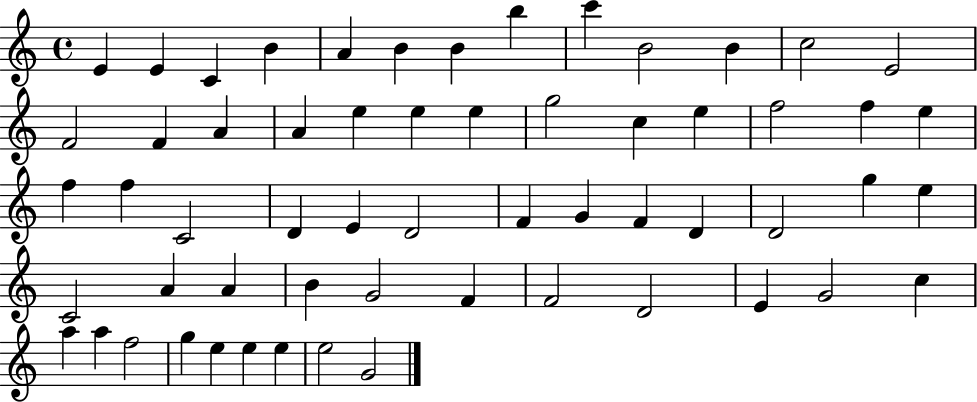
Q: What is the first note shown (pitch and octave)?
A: E4